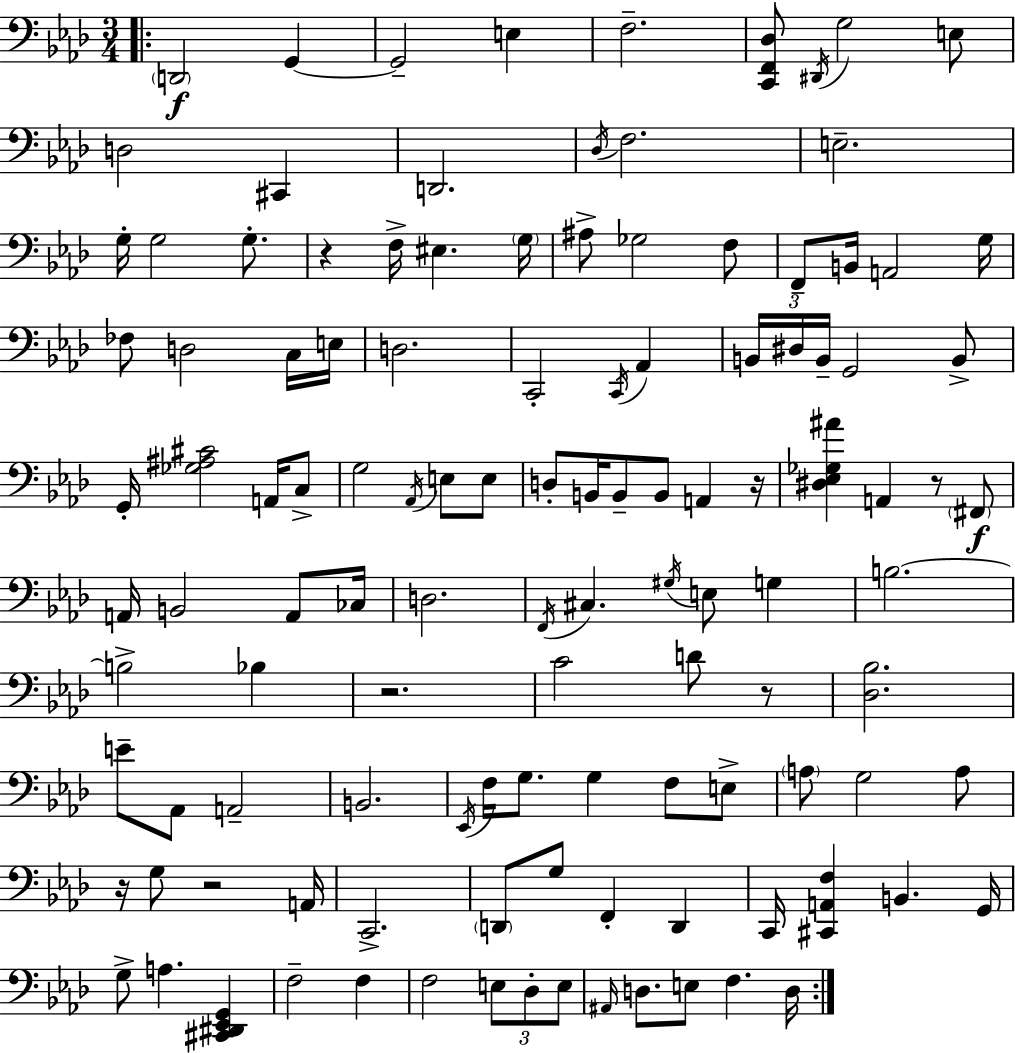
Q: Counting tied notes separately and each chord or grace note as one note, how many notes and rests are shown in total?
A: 118